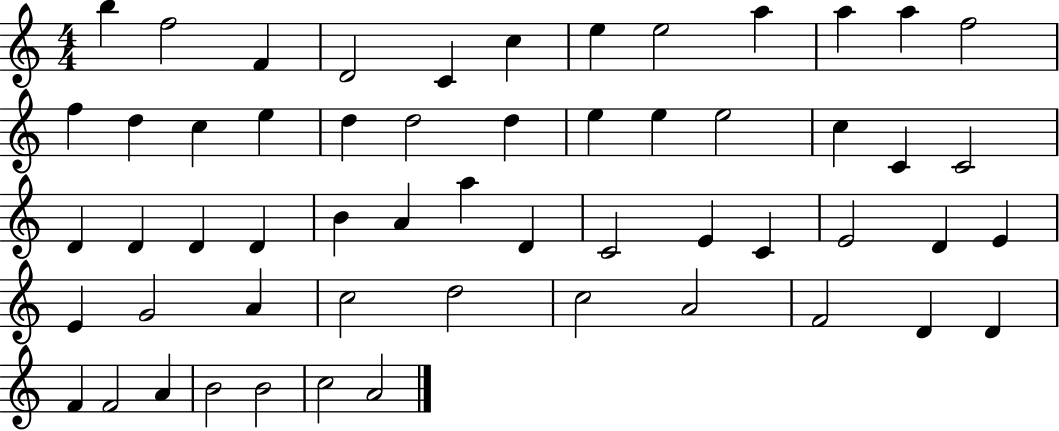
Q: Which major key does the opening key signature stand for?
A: C major